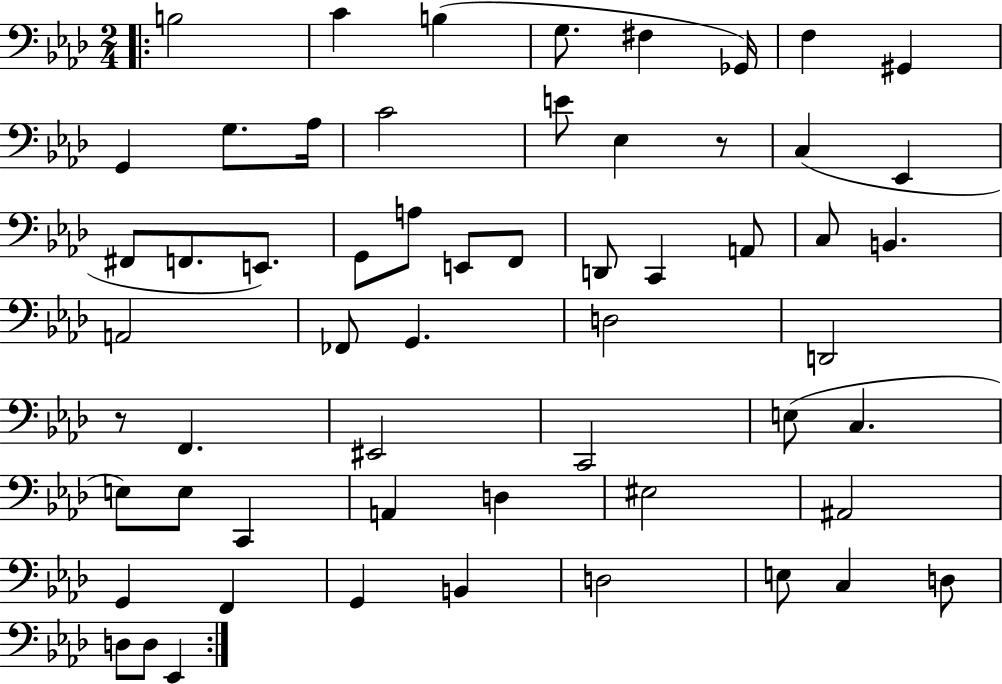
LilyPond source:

{
  \clef bass
  \numericTimeSignature
  \time 2/4
  \key aes \major
  \repeat volta 2 { \bar ".|:" b2 | c'4 b4( | g8. fis4 ges,16) | f4 gis,4 | \break g,4 g8. aes16 | c'2 | e'8 ees4 r8 | c4( ees,4 | \break fis,8 f,8. e,8.) | g,8 a8 e,8 f,8 | d,8 c,4 a,8 | c8 b,4. | \break a,2 | fes,8 g,4. | d2 | d,2 | \break r8 f,4. | eis,2 | c,2 | e8( c4. | \break e8) e8 c,4 | a,4 d4 | eis2 | ais,2 | \break g,4 f,4 | g,4 b,4 | d2 | e8 c4 d8 | \break d8 d8 ees,4 | }
}